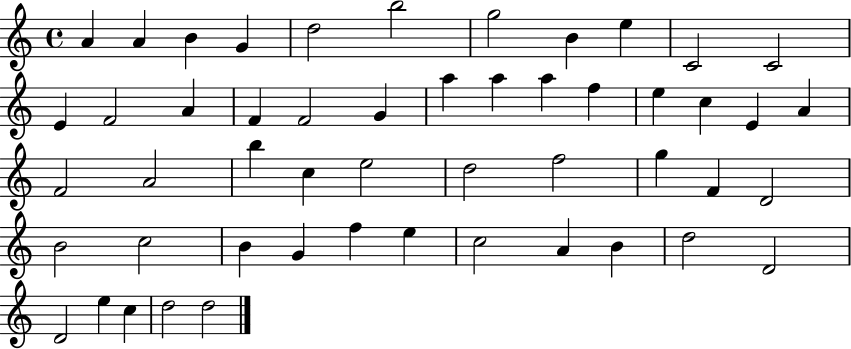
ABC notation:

X:1
T:
M:C
L:1/8
K:C
A2 A2 B2 G2 | d4 b4 | g4 B2 e2 | C4 C4 |
E2 F4 A2 | F2 F4 G2 | a2 a2 a2 f2 | e2 c2 E2 A2 |
F4 A4 | b2 c2 e4 | d4 f4 | g2 F2 D4 |
B4 c4 | B2 G2 f2 e2 | c4 A2 B2 | d4 D4 |
D4 e2 c2 | d4 d4 |]